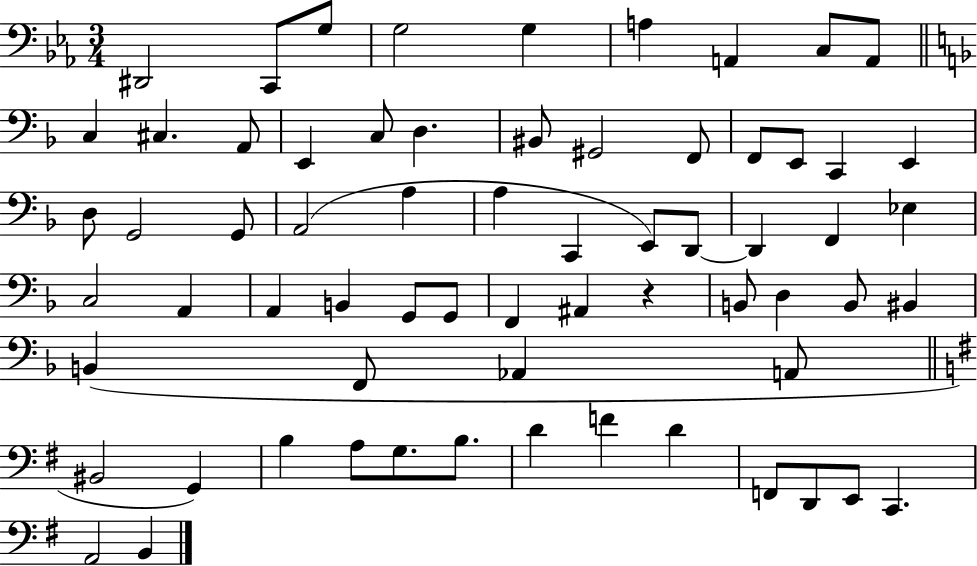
{
  \clef bass
  \numericTimeSignature
  \time 3/4
  \key ees \major
  dis,2 c,8 g8 | g2 g4 | a4 a,4 c8 a,8 | \bar "||" \break \key d \minor c4 cis4. a,8 | e,4 c8 d4. | bis,8 gis,2 f,8 | f,8 e,8 c,4 e,4 | \break d8 g,2 g,8 | a,2( a4 | a4 c,4 e,8) d,8~ | d,4 f,4 ees4 | \break c2 a,4 | a,4 b,4 g,8 g,8 | f,4 ais,4 r4 | b,8 d4 b,8 bis,4 | \break b,4( f,8 aes,4 a,8 | \bar "||" \break \key e \minor bis,2 g,4) | b4 a8 g8. b8. | d'4 f'4 d'4 | f,8 d,8 e,8 c,4. | \break a,2 b,4 | \bar "|."
}